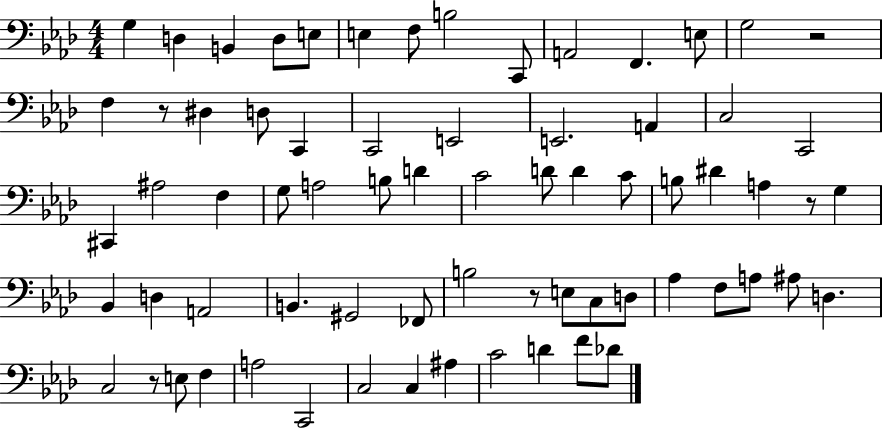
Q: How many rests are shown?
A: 5